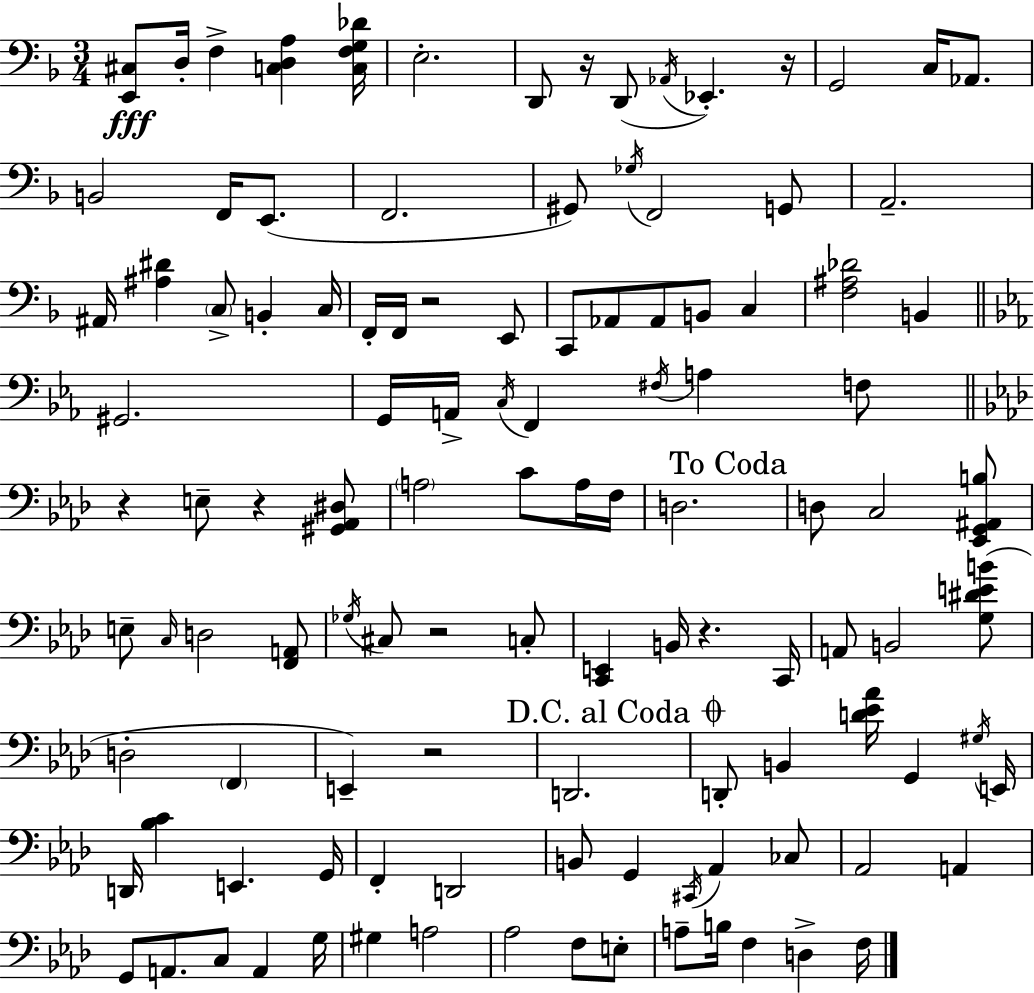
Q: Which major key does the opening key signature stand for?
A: F major